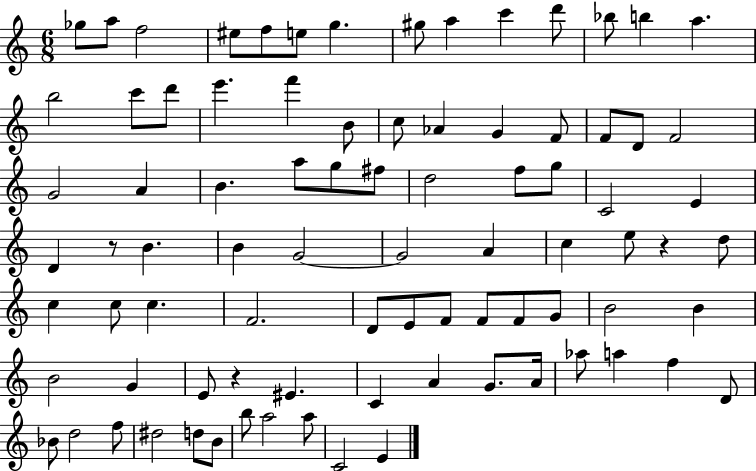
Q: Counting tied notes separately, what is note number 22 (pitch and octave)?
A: Ab4